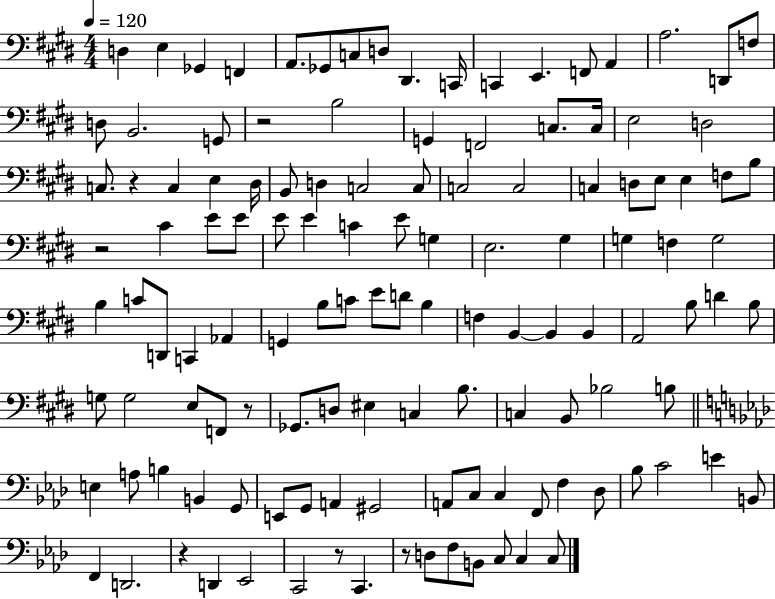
D3/q E3/q Gb2/q F2/q A2/e. Gb2/e C3/e D3/e D#2/q. C2/s C2/q E2/q. F2/e A2/q A3/h. D2/e F3/e D3/e B2/h. G2/e R/h B3/h G2/q F2/h C3/e. C3/s E3/h D3/h C3/e. R/q C3/q E3/q D#3/s B2/e D3/q C3/h C3/e C3/h C3/h C3/q D3/e E3/e E3/q F3/e B3/e R/h C#4/q E4/e E4/e E4/e E4/q C4/q E4/e G3/q E3/h. G#3/q G3/q F3/q G3/h B3/q C4/e D2/e C2/q Ab2/q G2/q B3/e C4/e E4/e D4/e B3/q F3/q B2/q B2/q B2/q A2/h B3/e D4/q B3/e G3/e G3/h E3/e F2/e R/e Gb2/e. D3/e E#3/q C3/q B3/e. C3/q B2/e Bb3/h B3/e E3/q A3/e B3/q B2/q G2/e E2/e G2/e A2/q G#2/h A2/e C3/e C3/q F2/e F3/q Db3/e Bb3/e C4/h E4/q B2/e F2/q D2/h. R/q D2/q Eb2/h C2/h R/e C2/q. R/e D3/e F3/e B2/e C3/e C3/q C3/e